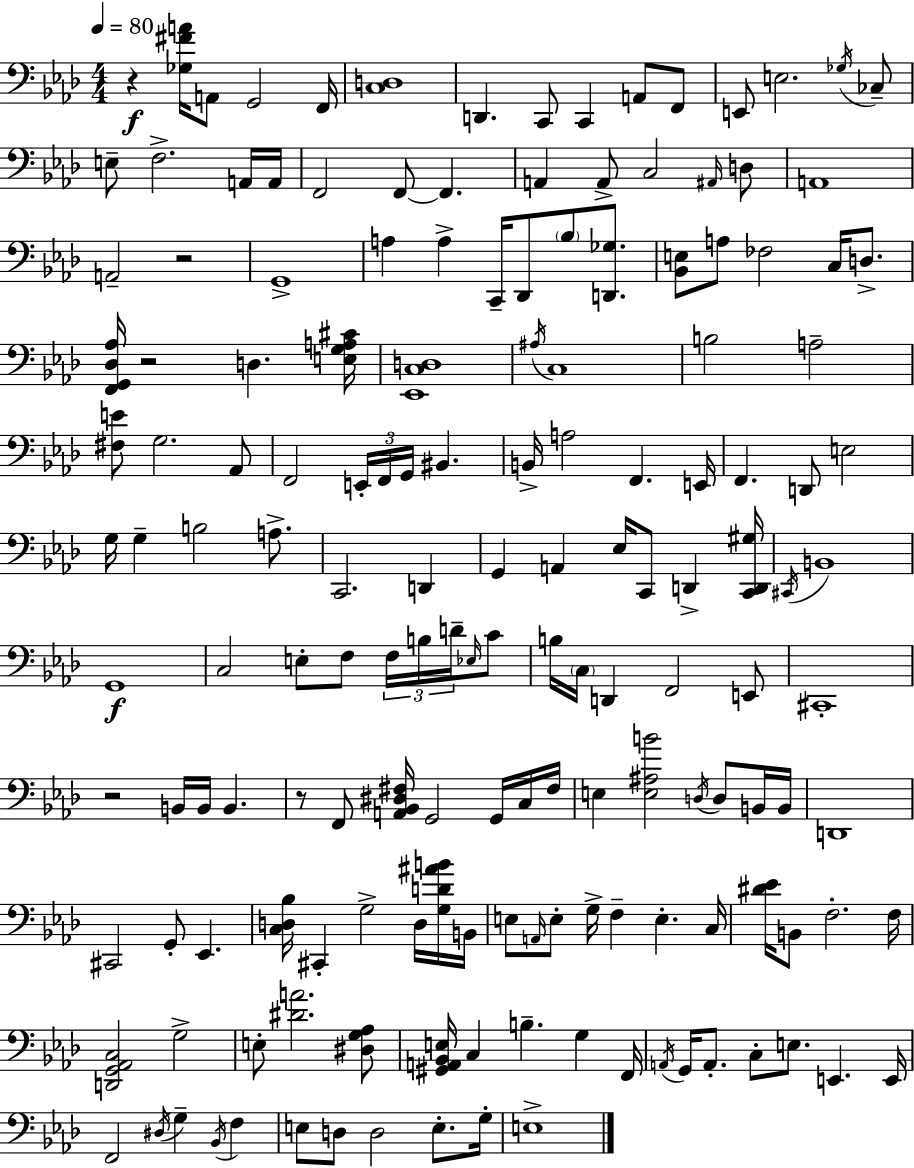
{
  \clef bass
  \numericTimeSignature
  \time 4/4
  \key aes \major
  \tempo 4 = 80
  r4\f <ges fis' a'>16 a,8 g,2 f,16 | <c d>1 | d,4. c,8 c,4 a,8 f,8 | e,8 e2. \acciaccatura { ges16 } ces8-- | \break e8-- f2.-> a,16 a,16 | f,2 f,8~ f,4. | a,4 a,8-> c2 \grace { ais,16 } d8 | a,1 | \break a,2-- r2 | g,1-> | a4 a4-> c,16-- des,8 \parenthesize bes8 <d, ges>8. | <bes, e>8 a8 fes2 c16 d8.-> | \break <f, g, des aes>16 r2 d4. <e g a cis'>16 | <ees, c d>1 | \acciaccatura { ais16 } c1 | b2 a2-- | \break <fis e'>8 g2. aes,8 | f,2 \tuplet 3/2 { e,16-. f,16 g,16 } bis,4. | b,16-> a2 f,4. e,16 | f,4. d,8 e2 | \break g16 g4-- b2 a8.-> | c,2. d,4 | g,4 a,4 ees16 c,8 d,4-> <c, d, gis>16 | \acciaccatura { cis,16 } b,1 | \break g,1\f | c2 e8-. f8 \tuplet 3/2 { f16 b16 d'16-- } \grace { ees16 } c'8 | b16 \parenthesize c16 d,4 f,2 e,8 | cis,1-. | \break r2 b,16 b,16 b,4. | r8 f,8 <a, bes, dis fis>16 g,2 g,16 c16 fis16 | e4 <e ais b'>2 \acciaccatura { d16 } d8 b,16 b,16 | d,1 | \break cis,2 g,8-. ees,4. | <c d bes>16 cis,4-. g2-> d16 <g d' ais' b'>16 b,16 | e8 \grace { a,16 } e8-. g16-> f4-- e4.-. c16 | <dis' ees'>16 b,8 f2.-. f16 | \break <d, g, aes, c>2 g2-> | e8-. <dis' a'>2. <dis g aes>8 | <gis, a, bes, e>16 c4 b4.-- g4 f,16 | \acciaccatura { a,16 } g,16 a,8.-. c8-. e8. e,4. e,16 | \break f,2 \acciaccatura { dis16 } g4-- \acciaccatura { bes,16 } f4 | e8 d8 d2 e8.-. g16-. | e1-> | \bar "|."
}